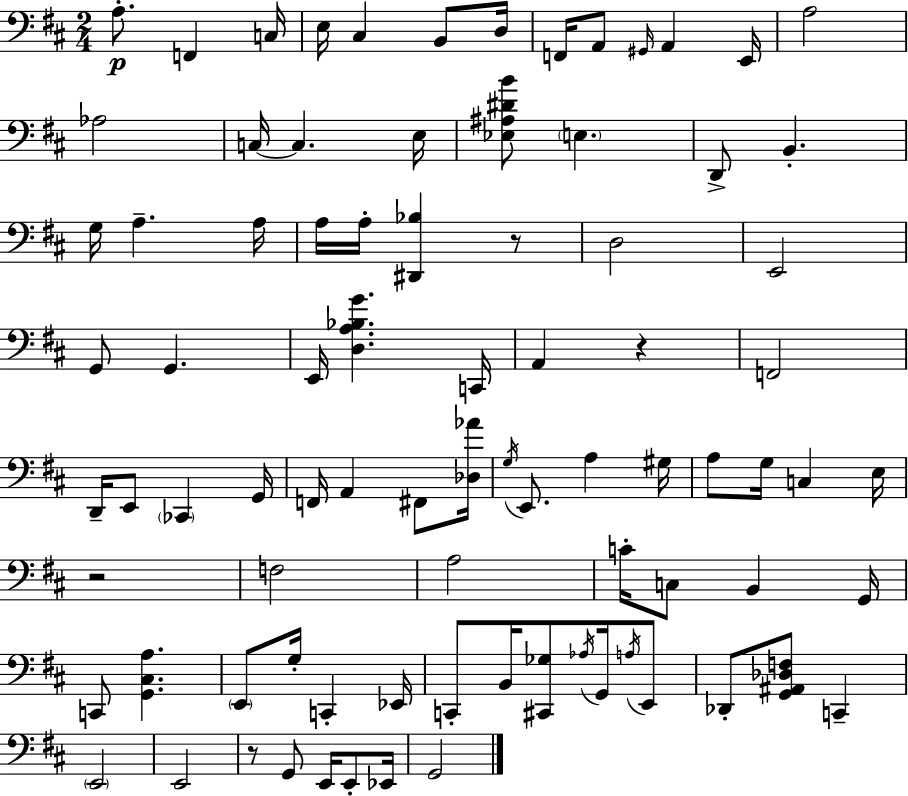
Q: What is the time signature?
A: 2/4